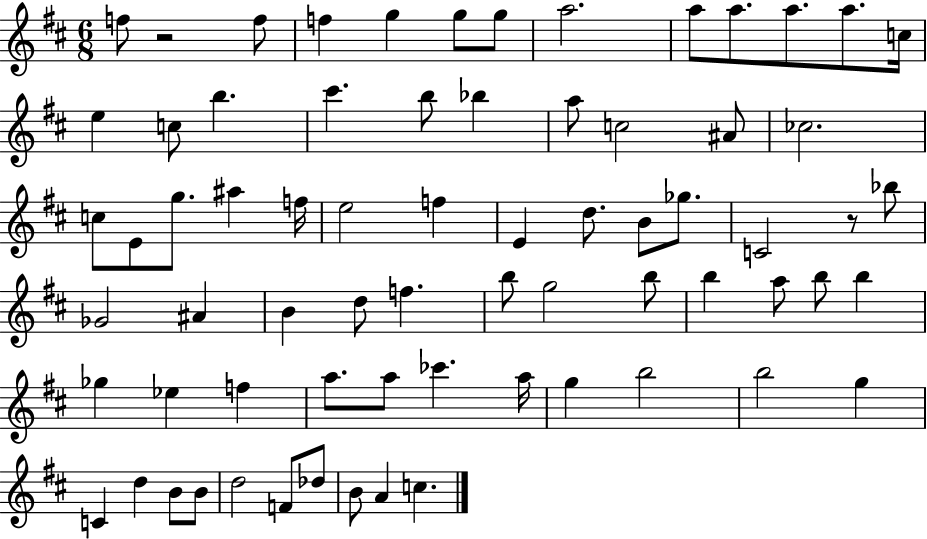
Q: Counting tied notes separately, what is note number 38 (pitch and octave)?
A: B4